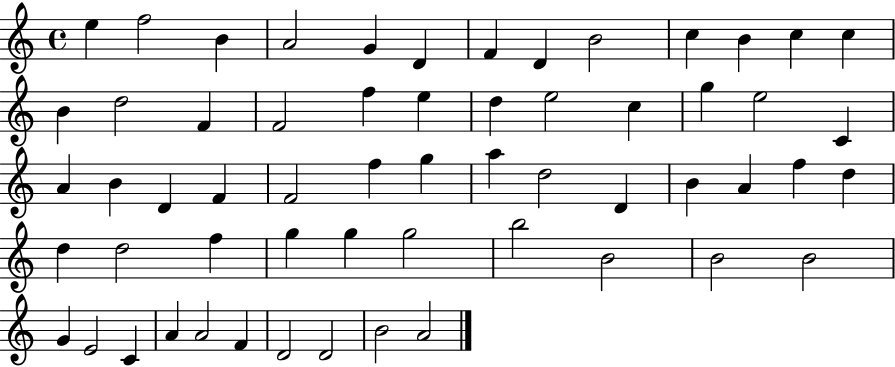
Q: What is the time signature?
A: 4/4